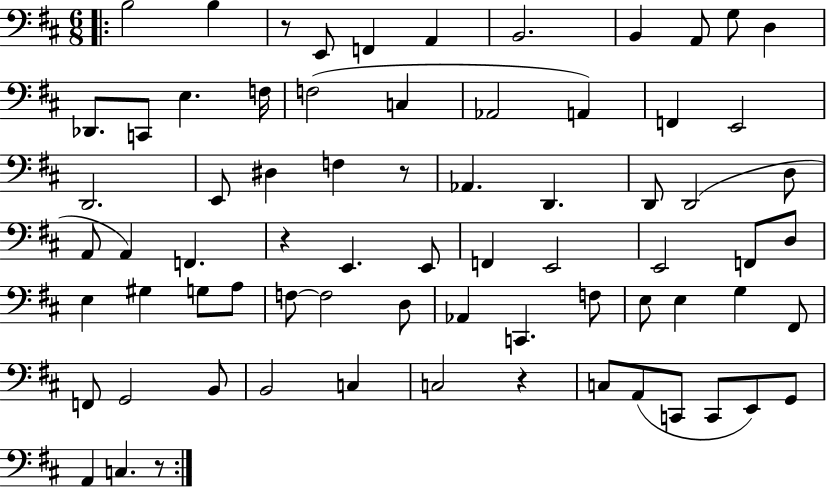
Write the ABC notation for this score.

X:1
T:
M:6/8
L:1/8
K:D clef=bass
|: B,4 B,2 | z E,, =F,,2 A,,2 | B,,6 | B,,2 A,, G, D,2 |
_D,,3/2 =C,, E,3 =F,/2 | (=F,4 =C,2 | _A,,4 =A,,2) | =F,,2 E,,4 |
D,,6 | E,, ^D,2 =F,2 z | _A,,3 D,,3 | D,, (D,,4 D, |
A,, A,,2) =F,,3 | z2 E,,3 E,, | =F,,2 E,,4 | E,,4 =F,, D, |
E,2 ^G,2 =G, A, | =F,- =F,4 D, | _A,,2 =C,,3 =F, | E, E,2 G,2 F,, |
=F,, G,,4 B,, | B,,4 =C,2 | =C,4 z2 | =C, (A,, =C,, =C,, E,,) G,, |
A,,2 =C,3 z :|